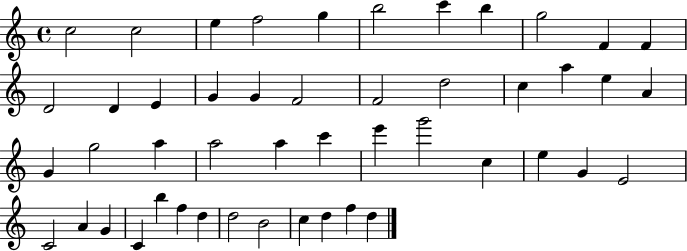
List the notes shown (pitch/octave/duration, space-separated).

C5/h C5/h E5/q F5/h G5/q B5/h C6/q B5/q G5/h F4/q F4/q D4/h D4/q E4/q G4/q G4/q F4/h F4/h D5/h C5/q A5/q E5/q A4/q G4/q G5/h A5/q A5/h A5/q C6/q E6/q G6/h C5/q E5/q G4/q E4/h C4/h A4/q G4/q C4/q B5/q F5/q D5/q D5/h B4/h C5/q D5/q F5/q D5/q